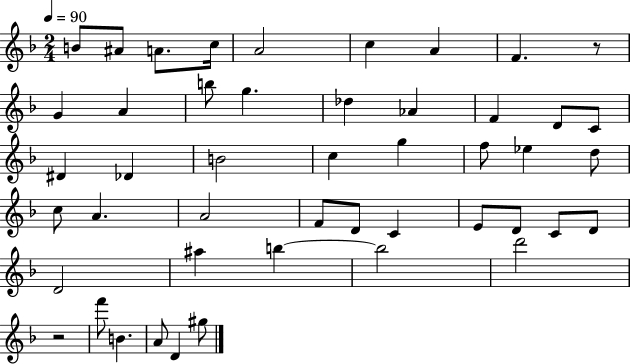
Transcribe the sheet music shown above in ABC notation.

X:1
T:
M:2/4
L:1/8
Q:1/4=90
K:F
=B ^A =A3/2 c/2 | A4 | c2 A2 | F3 z |
G2 A2 | =b g3 | _d2 _A2 | F2 D C |
^D2 _D2 | =B4 | c2 g2 | f _e2 d |
c A3 | A4 | F D C2 | E D C D |
D4 | ^a2 =b2- | =b4 | d'4 |
z4 | f' =B3 | A D2 ^g |]